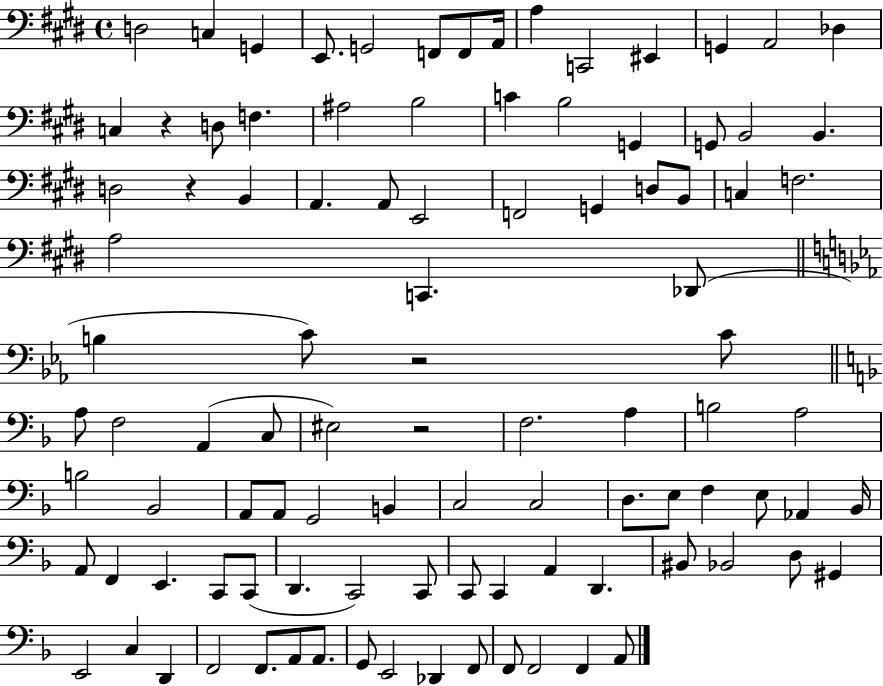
X:1
T:
M:C
L:1/8
K:E clef=bass
=D,4 =C,2 =G,,2 | E,,3/2 =G,,4 =F,, =F,, A,,/2 | A,2 =C,,4 ^E,,2 | =G,,2 A,,4 _D,2 |
=C,2 z2 =D, =F,3 | ^A,4 B,4 | =C2 B,4 =G,,2 | =G,, B,,4 B,,3 |
=D,4 z2 B,,2 | A,,3 A,, E,,4 | =F,,4 =G,,2 =D, B,, | =C,2 =F,6 |
A,4 =C,,3 (_D,, ||
K:Cm clef=bass
=B,2 C) z4 C ||
K:F clef=bass
A, F,4 (A,,2 C, | ^E,4) z4 | F,6 A,2 | =B,4 A,4 |
=B,4 _B,,4 | A,, A,, G,,4 =B,,2 | C,4 C,4 | D,3/2 E, F,2 E, _A,,2 B,,/2 |
A,, F,,2 E,,3 C,, (C,, | D,,3 C,,4) C,, | C,, C,,2 A,,2 D,,3 | ^B,, _B,,4 D, ^G,,2 |
E,,4 C,2 D,,2 | F,,4 F,,3/2 A,, A,,3/2 | G,, E,,4 _D,,2 F,, | F,, F,,4 F,,2 A,, |]